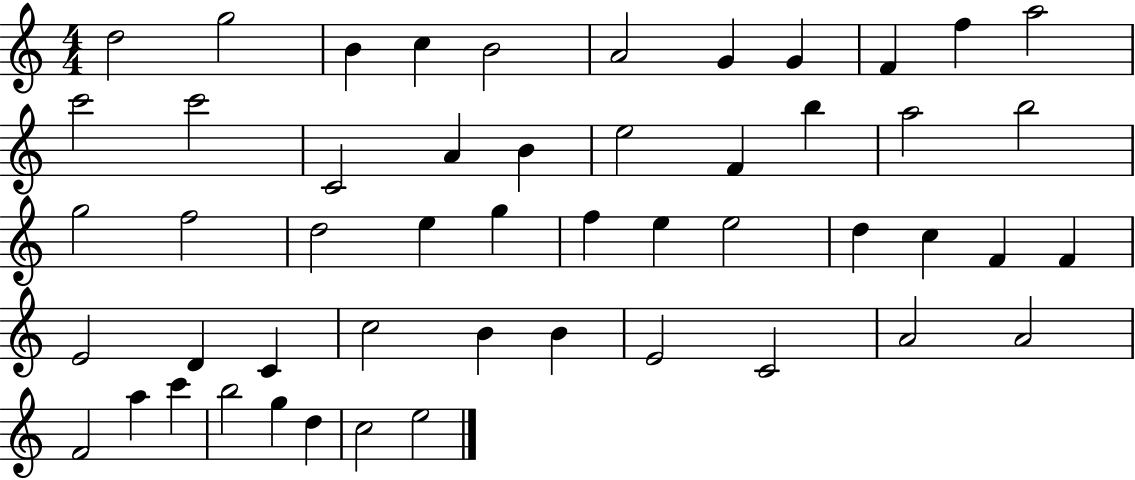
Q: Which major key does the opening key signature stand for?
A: C major